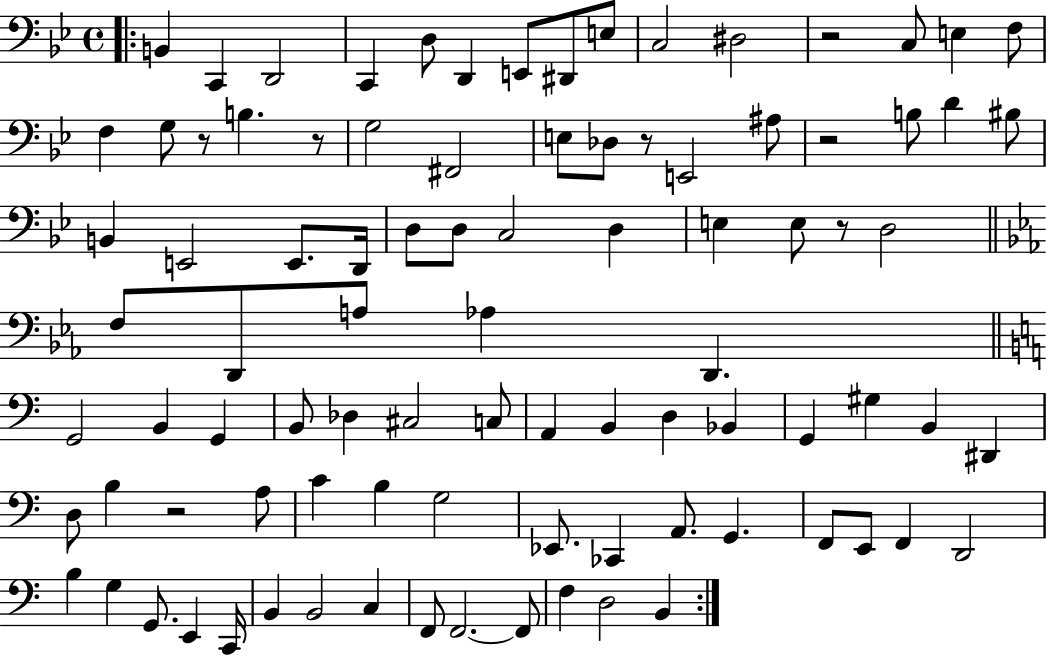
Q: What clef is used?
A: bass